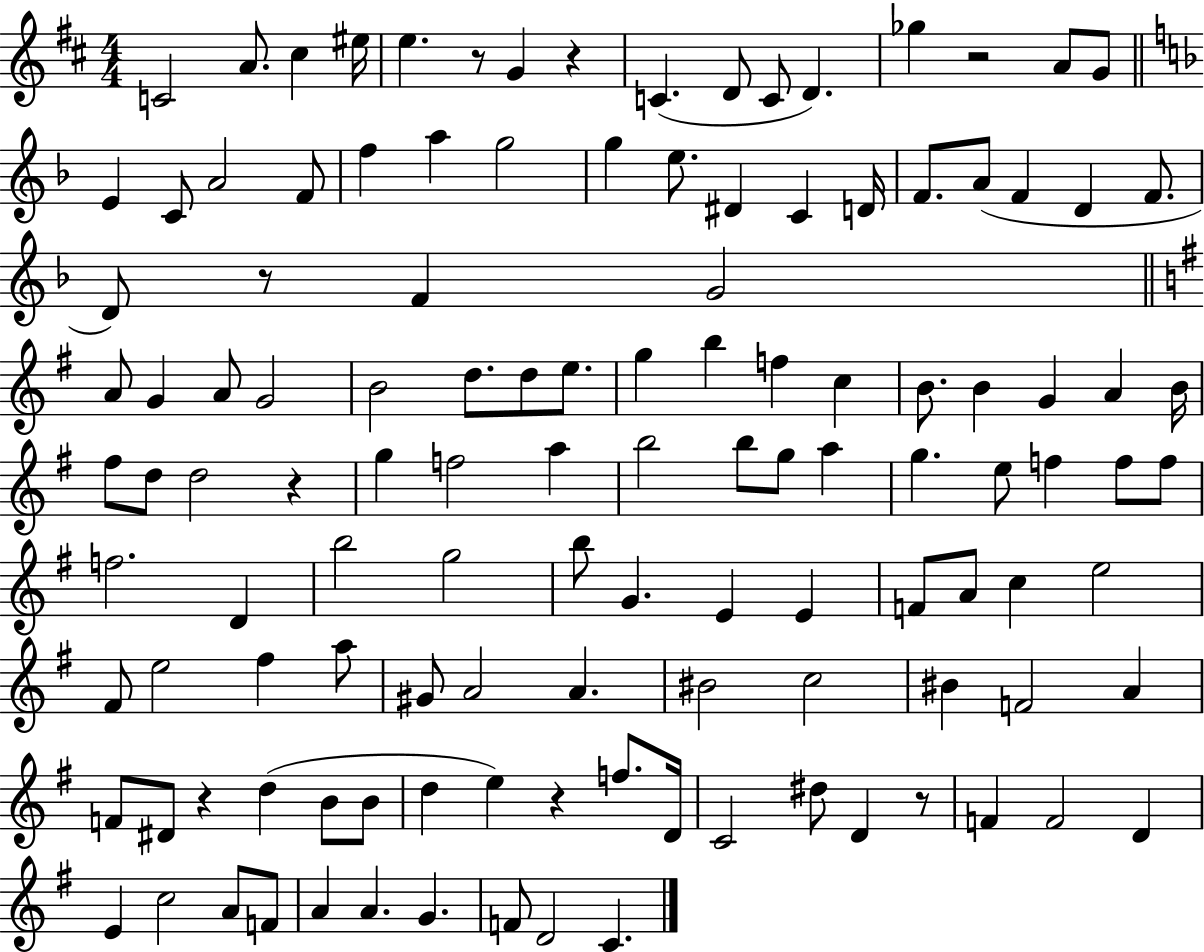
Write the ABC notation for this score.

X:1
T:
M:4/4
L:1/8
K:D
=C4 A3/2 ^c2 ^e/2 | e3 z G2 z2 | (=C3 D =C D3) | _g2 z4 A =G ||
K:F
E2 C A4 F | f2 a2 g4 | g2 e3/2 ^D2 C2 =D/2 | F3/2 (A F2 D2 F3/2 |
D) z F2 G4 ||
K:G
A G2 A G4 | B4 d3/2 d e3/2 | g2 b2 =f2 c2 | B3/2 B2 G2 A2 B/2 |
f d d4 z2 | g2 =f4 a2 | b4 b g a2 | g3 e =f2 =f =f |
=f6 D2 | b4 g4 | b G3 E2 E2 | =F A c2 e4 |
F e4 f2 a | ^G A4 A3 | ^B4 c4 | ^B2 =F4 A2 |
=F ^D z2 (=d2 B B | d2 e2) z2 =f3/2 D/2 | C4 ^d =D2 z | =F2 =F4 D2 |
E2 c4 A =F | A2 A3 G3 | =F D4 C3 |]